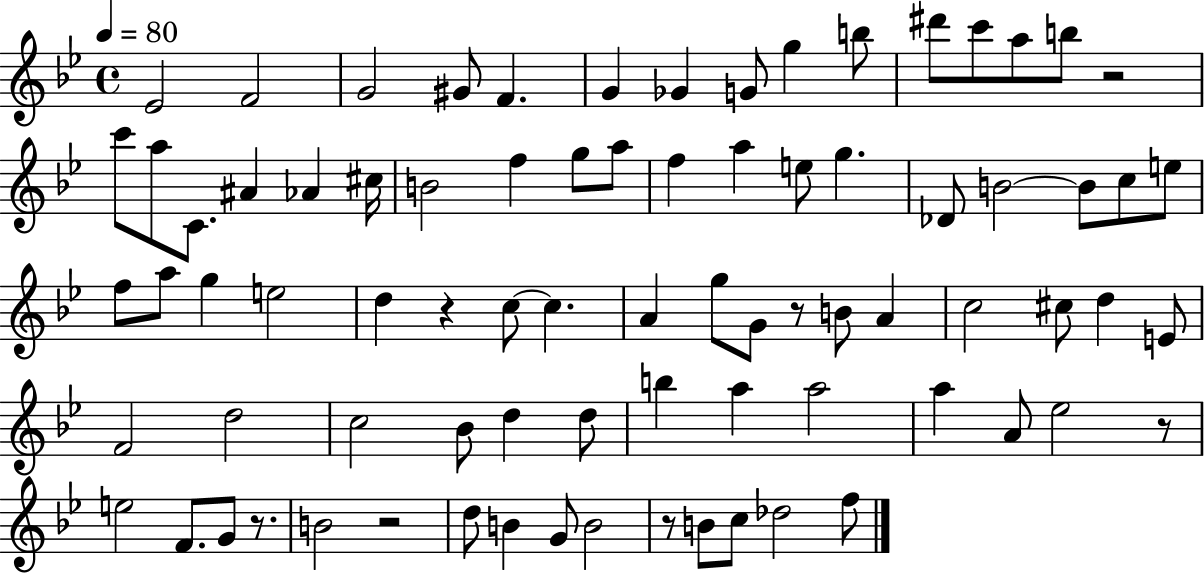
{
  \clef treble
  \time 4/4
  \defaultTimeSignature
  \key bes \major
  \tempo 4 = 80
  ees'2 f'2 | g'2 gis'8 f'4. | g'4 ges'4 g'8 g''4 b''8 | dis'''8 c'''8 a''8 b''8 r2 | \break c'''8 a''8 c'8. ais'4 aes'4 cis''16 | b'2 f''4 g''8 a''8 | f''4 a''4 e''8 g''4. | des'8 b'2~ b'8 c''8 e''8 | \break f''8 a''8 g''4 e''2 | d''4 r4 c''8~ c''4. | a'4 g''8 g'8 r8 b'8 a'4 | c''2 cis''8 d''4 e'8 | \break f'2 d''2 | c''2 bes'8 d''4 d''8 | b''4 a''4 a''2 | a''4 a'8 ees''2 r8 | \break e''2 f'8. g'8 r8. | b'2 r2 | d''8 b'4 g'8 b'2 | r8 b'8 c''8 des''2 f''8 | \break \bar "|."
}